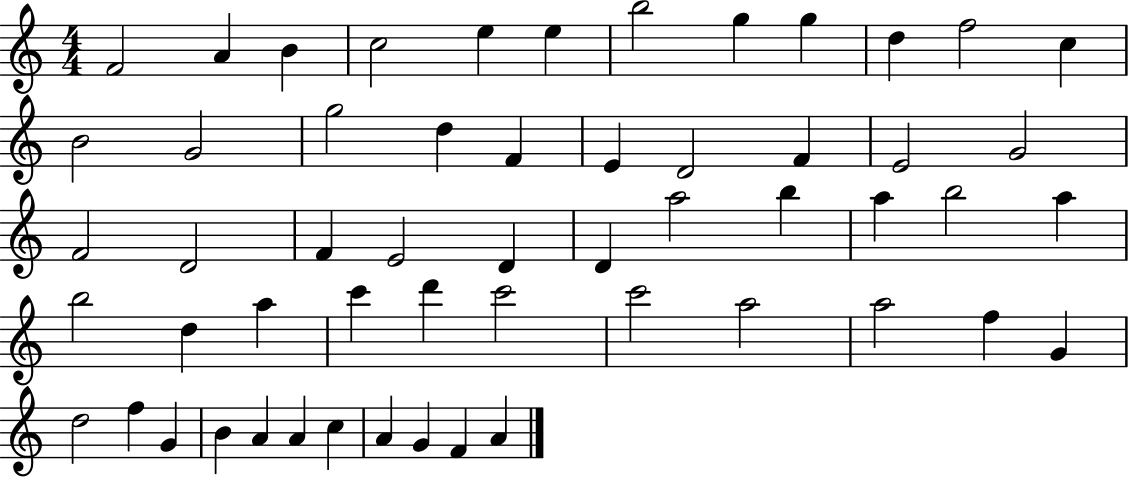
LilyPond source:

{
  \clef treble
  \numericTimeSignature
  \time 4/4
  \key c \major
  f'2 a'4 b'4 | c''2 e''4 e''4 | b''2 g''4 g''4 | d''4 f''2 c''4 | \break b'2 g'2 | g''2 d''4 f'4 | e'4 d'2 f'4 | e'2 g'2 | \break f'2 d'2 | f'4 e'2 d'4 | d'4 a''2 b''4 | a''4 b''2 a''4 | \break b''2 d''4 a''4 | c'''4 d'''4 c'''2 | c'''2 a''2 | a''2 f''4 g'4 | \break d''2 f''4 g'4 | b'4 a'4 a'4 c''4 | a'4 g'4 f'4 a'4 | \bar "|."
}